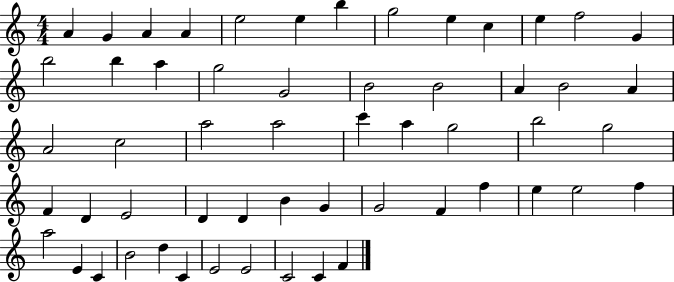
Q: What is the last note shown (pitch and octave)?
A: F4